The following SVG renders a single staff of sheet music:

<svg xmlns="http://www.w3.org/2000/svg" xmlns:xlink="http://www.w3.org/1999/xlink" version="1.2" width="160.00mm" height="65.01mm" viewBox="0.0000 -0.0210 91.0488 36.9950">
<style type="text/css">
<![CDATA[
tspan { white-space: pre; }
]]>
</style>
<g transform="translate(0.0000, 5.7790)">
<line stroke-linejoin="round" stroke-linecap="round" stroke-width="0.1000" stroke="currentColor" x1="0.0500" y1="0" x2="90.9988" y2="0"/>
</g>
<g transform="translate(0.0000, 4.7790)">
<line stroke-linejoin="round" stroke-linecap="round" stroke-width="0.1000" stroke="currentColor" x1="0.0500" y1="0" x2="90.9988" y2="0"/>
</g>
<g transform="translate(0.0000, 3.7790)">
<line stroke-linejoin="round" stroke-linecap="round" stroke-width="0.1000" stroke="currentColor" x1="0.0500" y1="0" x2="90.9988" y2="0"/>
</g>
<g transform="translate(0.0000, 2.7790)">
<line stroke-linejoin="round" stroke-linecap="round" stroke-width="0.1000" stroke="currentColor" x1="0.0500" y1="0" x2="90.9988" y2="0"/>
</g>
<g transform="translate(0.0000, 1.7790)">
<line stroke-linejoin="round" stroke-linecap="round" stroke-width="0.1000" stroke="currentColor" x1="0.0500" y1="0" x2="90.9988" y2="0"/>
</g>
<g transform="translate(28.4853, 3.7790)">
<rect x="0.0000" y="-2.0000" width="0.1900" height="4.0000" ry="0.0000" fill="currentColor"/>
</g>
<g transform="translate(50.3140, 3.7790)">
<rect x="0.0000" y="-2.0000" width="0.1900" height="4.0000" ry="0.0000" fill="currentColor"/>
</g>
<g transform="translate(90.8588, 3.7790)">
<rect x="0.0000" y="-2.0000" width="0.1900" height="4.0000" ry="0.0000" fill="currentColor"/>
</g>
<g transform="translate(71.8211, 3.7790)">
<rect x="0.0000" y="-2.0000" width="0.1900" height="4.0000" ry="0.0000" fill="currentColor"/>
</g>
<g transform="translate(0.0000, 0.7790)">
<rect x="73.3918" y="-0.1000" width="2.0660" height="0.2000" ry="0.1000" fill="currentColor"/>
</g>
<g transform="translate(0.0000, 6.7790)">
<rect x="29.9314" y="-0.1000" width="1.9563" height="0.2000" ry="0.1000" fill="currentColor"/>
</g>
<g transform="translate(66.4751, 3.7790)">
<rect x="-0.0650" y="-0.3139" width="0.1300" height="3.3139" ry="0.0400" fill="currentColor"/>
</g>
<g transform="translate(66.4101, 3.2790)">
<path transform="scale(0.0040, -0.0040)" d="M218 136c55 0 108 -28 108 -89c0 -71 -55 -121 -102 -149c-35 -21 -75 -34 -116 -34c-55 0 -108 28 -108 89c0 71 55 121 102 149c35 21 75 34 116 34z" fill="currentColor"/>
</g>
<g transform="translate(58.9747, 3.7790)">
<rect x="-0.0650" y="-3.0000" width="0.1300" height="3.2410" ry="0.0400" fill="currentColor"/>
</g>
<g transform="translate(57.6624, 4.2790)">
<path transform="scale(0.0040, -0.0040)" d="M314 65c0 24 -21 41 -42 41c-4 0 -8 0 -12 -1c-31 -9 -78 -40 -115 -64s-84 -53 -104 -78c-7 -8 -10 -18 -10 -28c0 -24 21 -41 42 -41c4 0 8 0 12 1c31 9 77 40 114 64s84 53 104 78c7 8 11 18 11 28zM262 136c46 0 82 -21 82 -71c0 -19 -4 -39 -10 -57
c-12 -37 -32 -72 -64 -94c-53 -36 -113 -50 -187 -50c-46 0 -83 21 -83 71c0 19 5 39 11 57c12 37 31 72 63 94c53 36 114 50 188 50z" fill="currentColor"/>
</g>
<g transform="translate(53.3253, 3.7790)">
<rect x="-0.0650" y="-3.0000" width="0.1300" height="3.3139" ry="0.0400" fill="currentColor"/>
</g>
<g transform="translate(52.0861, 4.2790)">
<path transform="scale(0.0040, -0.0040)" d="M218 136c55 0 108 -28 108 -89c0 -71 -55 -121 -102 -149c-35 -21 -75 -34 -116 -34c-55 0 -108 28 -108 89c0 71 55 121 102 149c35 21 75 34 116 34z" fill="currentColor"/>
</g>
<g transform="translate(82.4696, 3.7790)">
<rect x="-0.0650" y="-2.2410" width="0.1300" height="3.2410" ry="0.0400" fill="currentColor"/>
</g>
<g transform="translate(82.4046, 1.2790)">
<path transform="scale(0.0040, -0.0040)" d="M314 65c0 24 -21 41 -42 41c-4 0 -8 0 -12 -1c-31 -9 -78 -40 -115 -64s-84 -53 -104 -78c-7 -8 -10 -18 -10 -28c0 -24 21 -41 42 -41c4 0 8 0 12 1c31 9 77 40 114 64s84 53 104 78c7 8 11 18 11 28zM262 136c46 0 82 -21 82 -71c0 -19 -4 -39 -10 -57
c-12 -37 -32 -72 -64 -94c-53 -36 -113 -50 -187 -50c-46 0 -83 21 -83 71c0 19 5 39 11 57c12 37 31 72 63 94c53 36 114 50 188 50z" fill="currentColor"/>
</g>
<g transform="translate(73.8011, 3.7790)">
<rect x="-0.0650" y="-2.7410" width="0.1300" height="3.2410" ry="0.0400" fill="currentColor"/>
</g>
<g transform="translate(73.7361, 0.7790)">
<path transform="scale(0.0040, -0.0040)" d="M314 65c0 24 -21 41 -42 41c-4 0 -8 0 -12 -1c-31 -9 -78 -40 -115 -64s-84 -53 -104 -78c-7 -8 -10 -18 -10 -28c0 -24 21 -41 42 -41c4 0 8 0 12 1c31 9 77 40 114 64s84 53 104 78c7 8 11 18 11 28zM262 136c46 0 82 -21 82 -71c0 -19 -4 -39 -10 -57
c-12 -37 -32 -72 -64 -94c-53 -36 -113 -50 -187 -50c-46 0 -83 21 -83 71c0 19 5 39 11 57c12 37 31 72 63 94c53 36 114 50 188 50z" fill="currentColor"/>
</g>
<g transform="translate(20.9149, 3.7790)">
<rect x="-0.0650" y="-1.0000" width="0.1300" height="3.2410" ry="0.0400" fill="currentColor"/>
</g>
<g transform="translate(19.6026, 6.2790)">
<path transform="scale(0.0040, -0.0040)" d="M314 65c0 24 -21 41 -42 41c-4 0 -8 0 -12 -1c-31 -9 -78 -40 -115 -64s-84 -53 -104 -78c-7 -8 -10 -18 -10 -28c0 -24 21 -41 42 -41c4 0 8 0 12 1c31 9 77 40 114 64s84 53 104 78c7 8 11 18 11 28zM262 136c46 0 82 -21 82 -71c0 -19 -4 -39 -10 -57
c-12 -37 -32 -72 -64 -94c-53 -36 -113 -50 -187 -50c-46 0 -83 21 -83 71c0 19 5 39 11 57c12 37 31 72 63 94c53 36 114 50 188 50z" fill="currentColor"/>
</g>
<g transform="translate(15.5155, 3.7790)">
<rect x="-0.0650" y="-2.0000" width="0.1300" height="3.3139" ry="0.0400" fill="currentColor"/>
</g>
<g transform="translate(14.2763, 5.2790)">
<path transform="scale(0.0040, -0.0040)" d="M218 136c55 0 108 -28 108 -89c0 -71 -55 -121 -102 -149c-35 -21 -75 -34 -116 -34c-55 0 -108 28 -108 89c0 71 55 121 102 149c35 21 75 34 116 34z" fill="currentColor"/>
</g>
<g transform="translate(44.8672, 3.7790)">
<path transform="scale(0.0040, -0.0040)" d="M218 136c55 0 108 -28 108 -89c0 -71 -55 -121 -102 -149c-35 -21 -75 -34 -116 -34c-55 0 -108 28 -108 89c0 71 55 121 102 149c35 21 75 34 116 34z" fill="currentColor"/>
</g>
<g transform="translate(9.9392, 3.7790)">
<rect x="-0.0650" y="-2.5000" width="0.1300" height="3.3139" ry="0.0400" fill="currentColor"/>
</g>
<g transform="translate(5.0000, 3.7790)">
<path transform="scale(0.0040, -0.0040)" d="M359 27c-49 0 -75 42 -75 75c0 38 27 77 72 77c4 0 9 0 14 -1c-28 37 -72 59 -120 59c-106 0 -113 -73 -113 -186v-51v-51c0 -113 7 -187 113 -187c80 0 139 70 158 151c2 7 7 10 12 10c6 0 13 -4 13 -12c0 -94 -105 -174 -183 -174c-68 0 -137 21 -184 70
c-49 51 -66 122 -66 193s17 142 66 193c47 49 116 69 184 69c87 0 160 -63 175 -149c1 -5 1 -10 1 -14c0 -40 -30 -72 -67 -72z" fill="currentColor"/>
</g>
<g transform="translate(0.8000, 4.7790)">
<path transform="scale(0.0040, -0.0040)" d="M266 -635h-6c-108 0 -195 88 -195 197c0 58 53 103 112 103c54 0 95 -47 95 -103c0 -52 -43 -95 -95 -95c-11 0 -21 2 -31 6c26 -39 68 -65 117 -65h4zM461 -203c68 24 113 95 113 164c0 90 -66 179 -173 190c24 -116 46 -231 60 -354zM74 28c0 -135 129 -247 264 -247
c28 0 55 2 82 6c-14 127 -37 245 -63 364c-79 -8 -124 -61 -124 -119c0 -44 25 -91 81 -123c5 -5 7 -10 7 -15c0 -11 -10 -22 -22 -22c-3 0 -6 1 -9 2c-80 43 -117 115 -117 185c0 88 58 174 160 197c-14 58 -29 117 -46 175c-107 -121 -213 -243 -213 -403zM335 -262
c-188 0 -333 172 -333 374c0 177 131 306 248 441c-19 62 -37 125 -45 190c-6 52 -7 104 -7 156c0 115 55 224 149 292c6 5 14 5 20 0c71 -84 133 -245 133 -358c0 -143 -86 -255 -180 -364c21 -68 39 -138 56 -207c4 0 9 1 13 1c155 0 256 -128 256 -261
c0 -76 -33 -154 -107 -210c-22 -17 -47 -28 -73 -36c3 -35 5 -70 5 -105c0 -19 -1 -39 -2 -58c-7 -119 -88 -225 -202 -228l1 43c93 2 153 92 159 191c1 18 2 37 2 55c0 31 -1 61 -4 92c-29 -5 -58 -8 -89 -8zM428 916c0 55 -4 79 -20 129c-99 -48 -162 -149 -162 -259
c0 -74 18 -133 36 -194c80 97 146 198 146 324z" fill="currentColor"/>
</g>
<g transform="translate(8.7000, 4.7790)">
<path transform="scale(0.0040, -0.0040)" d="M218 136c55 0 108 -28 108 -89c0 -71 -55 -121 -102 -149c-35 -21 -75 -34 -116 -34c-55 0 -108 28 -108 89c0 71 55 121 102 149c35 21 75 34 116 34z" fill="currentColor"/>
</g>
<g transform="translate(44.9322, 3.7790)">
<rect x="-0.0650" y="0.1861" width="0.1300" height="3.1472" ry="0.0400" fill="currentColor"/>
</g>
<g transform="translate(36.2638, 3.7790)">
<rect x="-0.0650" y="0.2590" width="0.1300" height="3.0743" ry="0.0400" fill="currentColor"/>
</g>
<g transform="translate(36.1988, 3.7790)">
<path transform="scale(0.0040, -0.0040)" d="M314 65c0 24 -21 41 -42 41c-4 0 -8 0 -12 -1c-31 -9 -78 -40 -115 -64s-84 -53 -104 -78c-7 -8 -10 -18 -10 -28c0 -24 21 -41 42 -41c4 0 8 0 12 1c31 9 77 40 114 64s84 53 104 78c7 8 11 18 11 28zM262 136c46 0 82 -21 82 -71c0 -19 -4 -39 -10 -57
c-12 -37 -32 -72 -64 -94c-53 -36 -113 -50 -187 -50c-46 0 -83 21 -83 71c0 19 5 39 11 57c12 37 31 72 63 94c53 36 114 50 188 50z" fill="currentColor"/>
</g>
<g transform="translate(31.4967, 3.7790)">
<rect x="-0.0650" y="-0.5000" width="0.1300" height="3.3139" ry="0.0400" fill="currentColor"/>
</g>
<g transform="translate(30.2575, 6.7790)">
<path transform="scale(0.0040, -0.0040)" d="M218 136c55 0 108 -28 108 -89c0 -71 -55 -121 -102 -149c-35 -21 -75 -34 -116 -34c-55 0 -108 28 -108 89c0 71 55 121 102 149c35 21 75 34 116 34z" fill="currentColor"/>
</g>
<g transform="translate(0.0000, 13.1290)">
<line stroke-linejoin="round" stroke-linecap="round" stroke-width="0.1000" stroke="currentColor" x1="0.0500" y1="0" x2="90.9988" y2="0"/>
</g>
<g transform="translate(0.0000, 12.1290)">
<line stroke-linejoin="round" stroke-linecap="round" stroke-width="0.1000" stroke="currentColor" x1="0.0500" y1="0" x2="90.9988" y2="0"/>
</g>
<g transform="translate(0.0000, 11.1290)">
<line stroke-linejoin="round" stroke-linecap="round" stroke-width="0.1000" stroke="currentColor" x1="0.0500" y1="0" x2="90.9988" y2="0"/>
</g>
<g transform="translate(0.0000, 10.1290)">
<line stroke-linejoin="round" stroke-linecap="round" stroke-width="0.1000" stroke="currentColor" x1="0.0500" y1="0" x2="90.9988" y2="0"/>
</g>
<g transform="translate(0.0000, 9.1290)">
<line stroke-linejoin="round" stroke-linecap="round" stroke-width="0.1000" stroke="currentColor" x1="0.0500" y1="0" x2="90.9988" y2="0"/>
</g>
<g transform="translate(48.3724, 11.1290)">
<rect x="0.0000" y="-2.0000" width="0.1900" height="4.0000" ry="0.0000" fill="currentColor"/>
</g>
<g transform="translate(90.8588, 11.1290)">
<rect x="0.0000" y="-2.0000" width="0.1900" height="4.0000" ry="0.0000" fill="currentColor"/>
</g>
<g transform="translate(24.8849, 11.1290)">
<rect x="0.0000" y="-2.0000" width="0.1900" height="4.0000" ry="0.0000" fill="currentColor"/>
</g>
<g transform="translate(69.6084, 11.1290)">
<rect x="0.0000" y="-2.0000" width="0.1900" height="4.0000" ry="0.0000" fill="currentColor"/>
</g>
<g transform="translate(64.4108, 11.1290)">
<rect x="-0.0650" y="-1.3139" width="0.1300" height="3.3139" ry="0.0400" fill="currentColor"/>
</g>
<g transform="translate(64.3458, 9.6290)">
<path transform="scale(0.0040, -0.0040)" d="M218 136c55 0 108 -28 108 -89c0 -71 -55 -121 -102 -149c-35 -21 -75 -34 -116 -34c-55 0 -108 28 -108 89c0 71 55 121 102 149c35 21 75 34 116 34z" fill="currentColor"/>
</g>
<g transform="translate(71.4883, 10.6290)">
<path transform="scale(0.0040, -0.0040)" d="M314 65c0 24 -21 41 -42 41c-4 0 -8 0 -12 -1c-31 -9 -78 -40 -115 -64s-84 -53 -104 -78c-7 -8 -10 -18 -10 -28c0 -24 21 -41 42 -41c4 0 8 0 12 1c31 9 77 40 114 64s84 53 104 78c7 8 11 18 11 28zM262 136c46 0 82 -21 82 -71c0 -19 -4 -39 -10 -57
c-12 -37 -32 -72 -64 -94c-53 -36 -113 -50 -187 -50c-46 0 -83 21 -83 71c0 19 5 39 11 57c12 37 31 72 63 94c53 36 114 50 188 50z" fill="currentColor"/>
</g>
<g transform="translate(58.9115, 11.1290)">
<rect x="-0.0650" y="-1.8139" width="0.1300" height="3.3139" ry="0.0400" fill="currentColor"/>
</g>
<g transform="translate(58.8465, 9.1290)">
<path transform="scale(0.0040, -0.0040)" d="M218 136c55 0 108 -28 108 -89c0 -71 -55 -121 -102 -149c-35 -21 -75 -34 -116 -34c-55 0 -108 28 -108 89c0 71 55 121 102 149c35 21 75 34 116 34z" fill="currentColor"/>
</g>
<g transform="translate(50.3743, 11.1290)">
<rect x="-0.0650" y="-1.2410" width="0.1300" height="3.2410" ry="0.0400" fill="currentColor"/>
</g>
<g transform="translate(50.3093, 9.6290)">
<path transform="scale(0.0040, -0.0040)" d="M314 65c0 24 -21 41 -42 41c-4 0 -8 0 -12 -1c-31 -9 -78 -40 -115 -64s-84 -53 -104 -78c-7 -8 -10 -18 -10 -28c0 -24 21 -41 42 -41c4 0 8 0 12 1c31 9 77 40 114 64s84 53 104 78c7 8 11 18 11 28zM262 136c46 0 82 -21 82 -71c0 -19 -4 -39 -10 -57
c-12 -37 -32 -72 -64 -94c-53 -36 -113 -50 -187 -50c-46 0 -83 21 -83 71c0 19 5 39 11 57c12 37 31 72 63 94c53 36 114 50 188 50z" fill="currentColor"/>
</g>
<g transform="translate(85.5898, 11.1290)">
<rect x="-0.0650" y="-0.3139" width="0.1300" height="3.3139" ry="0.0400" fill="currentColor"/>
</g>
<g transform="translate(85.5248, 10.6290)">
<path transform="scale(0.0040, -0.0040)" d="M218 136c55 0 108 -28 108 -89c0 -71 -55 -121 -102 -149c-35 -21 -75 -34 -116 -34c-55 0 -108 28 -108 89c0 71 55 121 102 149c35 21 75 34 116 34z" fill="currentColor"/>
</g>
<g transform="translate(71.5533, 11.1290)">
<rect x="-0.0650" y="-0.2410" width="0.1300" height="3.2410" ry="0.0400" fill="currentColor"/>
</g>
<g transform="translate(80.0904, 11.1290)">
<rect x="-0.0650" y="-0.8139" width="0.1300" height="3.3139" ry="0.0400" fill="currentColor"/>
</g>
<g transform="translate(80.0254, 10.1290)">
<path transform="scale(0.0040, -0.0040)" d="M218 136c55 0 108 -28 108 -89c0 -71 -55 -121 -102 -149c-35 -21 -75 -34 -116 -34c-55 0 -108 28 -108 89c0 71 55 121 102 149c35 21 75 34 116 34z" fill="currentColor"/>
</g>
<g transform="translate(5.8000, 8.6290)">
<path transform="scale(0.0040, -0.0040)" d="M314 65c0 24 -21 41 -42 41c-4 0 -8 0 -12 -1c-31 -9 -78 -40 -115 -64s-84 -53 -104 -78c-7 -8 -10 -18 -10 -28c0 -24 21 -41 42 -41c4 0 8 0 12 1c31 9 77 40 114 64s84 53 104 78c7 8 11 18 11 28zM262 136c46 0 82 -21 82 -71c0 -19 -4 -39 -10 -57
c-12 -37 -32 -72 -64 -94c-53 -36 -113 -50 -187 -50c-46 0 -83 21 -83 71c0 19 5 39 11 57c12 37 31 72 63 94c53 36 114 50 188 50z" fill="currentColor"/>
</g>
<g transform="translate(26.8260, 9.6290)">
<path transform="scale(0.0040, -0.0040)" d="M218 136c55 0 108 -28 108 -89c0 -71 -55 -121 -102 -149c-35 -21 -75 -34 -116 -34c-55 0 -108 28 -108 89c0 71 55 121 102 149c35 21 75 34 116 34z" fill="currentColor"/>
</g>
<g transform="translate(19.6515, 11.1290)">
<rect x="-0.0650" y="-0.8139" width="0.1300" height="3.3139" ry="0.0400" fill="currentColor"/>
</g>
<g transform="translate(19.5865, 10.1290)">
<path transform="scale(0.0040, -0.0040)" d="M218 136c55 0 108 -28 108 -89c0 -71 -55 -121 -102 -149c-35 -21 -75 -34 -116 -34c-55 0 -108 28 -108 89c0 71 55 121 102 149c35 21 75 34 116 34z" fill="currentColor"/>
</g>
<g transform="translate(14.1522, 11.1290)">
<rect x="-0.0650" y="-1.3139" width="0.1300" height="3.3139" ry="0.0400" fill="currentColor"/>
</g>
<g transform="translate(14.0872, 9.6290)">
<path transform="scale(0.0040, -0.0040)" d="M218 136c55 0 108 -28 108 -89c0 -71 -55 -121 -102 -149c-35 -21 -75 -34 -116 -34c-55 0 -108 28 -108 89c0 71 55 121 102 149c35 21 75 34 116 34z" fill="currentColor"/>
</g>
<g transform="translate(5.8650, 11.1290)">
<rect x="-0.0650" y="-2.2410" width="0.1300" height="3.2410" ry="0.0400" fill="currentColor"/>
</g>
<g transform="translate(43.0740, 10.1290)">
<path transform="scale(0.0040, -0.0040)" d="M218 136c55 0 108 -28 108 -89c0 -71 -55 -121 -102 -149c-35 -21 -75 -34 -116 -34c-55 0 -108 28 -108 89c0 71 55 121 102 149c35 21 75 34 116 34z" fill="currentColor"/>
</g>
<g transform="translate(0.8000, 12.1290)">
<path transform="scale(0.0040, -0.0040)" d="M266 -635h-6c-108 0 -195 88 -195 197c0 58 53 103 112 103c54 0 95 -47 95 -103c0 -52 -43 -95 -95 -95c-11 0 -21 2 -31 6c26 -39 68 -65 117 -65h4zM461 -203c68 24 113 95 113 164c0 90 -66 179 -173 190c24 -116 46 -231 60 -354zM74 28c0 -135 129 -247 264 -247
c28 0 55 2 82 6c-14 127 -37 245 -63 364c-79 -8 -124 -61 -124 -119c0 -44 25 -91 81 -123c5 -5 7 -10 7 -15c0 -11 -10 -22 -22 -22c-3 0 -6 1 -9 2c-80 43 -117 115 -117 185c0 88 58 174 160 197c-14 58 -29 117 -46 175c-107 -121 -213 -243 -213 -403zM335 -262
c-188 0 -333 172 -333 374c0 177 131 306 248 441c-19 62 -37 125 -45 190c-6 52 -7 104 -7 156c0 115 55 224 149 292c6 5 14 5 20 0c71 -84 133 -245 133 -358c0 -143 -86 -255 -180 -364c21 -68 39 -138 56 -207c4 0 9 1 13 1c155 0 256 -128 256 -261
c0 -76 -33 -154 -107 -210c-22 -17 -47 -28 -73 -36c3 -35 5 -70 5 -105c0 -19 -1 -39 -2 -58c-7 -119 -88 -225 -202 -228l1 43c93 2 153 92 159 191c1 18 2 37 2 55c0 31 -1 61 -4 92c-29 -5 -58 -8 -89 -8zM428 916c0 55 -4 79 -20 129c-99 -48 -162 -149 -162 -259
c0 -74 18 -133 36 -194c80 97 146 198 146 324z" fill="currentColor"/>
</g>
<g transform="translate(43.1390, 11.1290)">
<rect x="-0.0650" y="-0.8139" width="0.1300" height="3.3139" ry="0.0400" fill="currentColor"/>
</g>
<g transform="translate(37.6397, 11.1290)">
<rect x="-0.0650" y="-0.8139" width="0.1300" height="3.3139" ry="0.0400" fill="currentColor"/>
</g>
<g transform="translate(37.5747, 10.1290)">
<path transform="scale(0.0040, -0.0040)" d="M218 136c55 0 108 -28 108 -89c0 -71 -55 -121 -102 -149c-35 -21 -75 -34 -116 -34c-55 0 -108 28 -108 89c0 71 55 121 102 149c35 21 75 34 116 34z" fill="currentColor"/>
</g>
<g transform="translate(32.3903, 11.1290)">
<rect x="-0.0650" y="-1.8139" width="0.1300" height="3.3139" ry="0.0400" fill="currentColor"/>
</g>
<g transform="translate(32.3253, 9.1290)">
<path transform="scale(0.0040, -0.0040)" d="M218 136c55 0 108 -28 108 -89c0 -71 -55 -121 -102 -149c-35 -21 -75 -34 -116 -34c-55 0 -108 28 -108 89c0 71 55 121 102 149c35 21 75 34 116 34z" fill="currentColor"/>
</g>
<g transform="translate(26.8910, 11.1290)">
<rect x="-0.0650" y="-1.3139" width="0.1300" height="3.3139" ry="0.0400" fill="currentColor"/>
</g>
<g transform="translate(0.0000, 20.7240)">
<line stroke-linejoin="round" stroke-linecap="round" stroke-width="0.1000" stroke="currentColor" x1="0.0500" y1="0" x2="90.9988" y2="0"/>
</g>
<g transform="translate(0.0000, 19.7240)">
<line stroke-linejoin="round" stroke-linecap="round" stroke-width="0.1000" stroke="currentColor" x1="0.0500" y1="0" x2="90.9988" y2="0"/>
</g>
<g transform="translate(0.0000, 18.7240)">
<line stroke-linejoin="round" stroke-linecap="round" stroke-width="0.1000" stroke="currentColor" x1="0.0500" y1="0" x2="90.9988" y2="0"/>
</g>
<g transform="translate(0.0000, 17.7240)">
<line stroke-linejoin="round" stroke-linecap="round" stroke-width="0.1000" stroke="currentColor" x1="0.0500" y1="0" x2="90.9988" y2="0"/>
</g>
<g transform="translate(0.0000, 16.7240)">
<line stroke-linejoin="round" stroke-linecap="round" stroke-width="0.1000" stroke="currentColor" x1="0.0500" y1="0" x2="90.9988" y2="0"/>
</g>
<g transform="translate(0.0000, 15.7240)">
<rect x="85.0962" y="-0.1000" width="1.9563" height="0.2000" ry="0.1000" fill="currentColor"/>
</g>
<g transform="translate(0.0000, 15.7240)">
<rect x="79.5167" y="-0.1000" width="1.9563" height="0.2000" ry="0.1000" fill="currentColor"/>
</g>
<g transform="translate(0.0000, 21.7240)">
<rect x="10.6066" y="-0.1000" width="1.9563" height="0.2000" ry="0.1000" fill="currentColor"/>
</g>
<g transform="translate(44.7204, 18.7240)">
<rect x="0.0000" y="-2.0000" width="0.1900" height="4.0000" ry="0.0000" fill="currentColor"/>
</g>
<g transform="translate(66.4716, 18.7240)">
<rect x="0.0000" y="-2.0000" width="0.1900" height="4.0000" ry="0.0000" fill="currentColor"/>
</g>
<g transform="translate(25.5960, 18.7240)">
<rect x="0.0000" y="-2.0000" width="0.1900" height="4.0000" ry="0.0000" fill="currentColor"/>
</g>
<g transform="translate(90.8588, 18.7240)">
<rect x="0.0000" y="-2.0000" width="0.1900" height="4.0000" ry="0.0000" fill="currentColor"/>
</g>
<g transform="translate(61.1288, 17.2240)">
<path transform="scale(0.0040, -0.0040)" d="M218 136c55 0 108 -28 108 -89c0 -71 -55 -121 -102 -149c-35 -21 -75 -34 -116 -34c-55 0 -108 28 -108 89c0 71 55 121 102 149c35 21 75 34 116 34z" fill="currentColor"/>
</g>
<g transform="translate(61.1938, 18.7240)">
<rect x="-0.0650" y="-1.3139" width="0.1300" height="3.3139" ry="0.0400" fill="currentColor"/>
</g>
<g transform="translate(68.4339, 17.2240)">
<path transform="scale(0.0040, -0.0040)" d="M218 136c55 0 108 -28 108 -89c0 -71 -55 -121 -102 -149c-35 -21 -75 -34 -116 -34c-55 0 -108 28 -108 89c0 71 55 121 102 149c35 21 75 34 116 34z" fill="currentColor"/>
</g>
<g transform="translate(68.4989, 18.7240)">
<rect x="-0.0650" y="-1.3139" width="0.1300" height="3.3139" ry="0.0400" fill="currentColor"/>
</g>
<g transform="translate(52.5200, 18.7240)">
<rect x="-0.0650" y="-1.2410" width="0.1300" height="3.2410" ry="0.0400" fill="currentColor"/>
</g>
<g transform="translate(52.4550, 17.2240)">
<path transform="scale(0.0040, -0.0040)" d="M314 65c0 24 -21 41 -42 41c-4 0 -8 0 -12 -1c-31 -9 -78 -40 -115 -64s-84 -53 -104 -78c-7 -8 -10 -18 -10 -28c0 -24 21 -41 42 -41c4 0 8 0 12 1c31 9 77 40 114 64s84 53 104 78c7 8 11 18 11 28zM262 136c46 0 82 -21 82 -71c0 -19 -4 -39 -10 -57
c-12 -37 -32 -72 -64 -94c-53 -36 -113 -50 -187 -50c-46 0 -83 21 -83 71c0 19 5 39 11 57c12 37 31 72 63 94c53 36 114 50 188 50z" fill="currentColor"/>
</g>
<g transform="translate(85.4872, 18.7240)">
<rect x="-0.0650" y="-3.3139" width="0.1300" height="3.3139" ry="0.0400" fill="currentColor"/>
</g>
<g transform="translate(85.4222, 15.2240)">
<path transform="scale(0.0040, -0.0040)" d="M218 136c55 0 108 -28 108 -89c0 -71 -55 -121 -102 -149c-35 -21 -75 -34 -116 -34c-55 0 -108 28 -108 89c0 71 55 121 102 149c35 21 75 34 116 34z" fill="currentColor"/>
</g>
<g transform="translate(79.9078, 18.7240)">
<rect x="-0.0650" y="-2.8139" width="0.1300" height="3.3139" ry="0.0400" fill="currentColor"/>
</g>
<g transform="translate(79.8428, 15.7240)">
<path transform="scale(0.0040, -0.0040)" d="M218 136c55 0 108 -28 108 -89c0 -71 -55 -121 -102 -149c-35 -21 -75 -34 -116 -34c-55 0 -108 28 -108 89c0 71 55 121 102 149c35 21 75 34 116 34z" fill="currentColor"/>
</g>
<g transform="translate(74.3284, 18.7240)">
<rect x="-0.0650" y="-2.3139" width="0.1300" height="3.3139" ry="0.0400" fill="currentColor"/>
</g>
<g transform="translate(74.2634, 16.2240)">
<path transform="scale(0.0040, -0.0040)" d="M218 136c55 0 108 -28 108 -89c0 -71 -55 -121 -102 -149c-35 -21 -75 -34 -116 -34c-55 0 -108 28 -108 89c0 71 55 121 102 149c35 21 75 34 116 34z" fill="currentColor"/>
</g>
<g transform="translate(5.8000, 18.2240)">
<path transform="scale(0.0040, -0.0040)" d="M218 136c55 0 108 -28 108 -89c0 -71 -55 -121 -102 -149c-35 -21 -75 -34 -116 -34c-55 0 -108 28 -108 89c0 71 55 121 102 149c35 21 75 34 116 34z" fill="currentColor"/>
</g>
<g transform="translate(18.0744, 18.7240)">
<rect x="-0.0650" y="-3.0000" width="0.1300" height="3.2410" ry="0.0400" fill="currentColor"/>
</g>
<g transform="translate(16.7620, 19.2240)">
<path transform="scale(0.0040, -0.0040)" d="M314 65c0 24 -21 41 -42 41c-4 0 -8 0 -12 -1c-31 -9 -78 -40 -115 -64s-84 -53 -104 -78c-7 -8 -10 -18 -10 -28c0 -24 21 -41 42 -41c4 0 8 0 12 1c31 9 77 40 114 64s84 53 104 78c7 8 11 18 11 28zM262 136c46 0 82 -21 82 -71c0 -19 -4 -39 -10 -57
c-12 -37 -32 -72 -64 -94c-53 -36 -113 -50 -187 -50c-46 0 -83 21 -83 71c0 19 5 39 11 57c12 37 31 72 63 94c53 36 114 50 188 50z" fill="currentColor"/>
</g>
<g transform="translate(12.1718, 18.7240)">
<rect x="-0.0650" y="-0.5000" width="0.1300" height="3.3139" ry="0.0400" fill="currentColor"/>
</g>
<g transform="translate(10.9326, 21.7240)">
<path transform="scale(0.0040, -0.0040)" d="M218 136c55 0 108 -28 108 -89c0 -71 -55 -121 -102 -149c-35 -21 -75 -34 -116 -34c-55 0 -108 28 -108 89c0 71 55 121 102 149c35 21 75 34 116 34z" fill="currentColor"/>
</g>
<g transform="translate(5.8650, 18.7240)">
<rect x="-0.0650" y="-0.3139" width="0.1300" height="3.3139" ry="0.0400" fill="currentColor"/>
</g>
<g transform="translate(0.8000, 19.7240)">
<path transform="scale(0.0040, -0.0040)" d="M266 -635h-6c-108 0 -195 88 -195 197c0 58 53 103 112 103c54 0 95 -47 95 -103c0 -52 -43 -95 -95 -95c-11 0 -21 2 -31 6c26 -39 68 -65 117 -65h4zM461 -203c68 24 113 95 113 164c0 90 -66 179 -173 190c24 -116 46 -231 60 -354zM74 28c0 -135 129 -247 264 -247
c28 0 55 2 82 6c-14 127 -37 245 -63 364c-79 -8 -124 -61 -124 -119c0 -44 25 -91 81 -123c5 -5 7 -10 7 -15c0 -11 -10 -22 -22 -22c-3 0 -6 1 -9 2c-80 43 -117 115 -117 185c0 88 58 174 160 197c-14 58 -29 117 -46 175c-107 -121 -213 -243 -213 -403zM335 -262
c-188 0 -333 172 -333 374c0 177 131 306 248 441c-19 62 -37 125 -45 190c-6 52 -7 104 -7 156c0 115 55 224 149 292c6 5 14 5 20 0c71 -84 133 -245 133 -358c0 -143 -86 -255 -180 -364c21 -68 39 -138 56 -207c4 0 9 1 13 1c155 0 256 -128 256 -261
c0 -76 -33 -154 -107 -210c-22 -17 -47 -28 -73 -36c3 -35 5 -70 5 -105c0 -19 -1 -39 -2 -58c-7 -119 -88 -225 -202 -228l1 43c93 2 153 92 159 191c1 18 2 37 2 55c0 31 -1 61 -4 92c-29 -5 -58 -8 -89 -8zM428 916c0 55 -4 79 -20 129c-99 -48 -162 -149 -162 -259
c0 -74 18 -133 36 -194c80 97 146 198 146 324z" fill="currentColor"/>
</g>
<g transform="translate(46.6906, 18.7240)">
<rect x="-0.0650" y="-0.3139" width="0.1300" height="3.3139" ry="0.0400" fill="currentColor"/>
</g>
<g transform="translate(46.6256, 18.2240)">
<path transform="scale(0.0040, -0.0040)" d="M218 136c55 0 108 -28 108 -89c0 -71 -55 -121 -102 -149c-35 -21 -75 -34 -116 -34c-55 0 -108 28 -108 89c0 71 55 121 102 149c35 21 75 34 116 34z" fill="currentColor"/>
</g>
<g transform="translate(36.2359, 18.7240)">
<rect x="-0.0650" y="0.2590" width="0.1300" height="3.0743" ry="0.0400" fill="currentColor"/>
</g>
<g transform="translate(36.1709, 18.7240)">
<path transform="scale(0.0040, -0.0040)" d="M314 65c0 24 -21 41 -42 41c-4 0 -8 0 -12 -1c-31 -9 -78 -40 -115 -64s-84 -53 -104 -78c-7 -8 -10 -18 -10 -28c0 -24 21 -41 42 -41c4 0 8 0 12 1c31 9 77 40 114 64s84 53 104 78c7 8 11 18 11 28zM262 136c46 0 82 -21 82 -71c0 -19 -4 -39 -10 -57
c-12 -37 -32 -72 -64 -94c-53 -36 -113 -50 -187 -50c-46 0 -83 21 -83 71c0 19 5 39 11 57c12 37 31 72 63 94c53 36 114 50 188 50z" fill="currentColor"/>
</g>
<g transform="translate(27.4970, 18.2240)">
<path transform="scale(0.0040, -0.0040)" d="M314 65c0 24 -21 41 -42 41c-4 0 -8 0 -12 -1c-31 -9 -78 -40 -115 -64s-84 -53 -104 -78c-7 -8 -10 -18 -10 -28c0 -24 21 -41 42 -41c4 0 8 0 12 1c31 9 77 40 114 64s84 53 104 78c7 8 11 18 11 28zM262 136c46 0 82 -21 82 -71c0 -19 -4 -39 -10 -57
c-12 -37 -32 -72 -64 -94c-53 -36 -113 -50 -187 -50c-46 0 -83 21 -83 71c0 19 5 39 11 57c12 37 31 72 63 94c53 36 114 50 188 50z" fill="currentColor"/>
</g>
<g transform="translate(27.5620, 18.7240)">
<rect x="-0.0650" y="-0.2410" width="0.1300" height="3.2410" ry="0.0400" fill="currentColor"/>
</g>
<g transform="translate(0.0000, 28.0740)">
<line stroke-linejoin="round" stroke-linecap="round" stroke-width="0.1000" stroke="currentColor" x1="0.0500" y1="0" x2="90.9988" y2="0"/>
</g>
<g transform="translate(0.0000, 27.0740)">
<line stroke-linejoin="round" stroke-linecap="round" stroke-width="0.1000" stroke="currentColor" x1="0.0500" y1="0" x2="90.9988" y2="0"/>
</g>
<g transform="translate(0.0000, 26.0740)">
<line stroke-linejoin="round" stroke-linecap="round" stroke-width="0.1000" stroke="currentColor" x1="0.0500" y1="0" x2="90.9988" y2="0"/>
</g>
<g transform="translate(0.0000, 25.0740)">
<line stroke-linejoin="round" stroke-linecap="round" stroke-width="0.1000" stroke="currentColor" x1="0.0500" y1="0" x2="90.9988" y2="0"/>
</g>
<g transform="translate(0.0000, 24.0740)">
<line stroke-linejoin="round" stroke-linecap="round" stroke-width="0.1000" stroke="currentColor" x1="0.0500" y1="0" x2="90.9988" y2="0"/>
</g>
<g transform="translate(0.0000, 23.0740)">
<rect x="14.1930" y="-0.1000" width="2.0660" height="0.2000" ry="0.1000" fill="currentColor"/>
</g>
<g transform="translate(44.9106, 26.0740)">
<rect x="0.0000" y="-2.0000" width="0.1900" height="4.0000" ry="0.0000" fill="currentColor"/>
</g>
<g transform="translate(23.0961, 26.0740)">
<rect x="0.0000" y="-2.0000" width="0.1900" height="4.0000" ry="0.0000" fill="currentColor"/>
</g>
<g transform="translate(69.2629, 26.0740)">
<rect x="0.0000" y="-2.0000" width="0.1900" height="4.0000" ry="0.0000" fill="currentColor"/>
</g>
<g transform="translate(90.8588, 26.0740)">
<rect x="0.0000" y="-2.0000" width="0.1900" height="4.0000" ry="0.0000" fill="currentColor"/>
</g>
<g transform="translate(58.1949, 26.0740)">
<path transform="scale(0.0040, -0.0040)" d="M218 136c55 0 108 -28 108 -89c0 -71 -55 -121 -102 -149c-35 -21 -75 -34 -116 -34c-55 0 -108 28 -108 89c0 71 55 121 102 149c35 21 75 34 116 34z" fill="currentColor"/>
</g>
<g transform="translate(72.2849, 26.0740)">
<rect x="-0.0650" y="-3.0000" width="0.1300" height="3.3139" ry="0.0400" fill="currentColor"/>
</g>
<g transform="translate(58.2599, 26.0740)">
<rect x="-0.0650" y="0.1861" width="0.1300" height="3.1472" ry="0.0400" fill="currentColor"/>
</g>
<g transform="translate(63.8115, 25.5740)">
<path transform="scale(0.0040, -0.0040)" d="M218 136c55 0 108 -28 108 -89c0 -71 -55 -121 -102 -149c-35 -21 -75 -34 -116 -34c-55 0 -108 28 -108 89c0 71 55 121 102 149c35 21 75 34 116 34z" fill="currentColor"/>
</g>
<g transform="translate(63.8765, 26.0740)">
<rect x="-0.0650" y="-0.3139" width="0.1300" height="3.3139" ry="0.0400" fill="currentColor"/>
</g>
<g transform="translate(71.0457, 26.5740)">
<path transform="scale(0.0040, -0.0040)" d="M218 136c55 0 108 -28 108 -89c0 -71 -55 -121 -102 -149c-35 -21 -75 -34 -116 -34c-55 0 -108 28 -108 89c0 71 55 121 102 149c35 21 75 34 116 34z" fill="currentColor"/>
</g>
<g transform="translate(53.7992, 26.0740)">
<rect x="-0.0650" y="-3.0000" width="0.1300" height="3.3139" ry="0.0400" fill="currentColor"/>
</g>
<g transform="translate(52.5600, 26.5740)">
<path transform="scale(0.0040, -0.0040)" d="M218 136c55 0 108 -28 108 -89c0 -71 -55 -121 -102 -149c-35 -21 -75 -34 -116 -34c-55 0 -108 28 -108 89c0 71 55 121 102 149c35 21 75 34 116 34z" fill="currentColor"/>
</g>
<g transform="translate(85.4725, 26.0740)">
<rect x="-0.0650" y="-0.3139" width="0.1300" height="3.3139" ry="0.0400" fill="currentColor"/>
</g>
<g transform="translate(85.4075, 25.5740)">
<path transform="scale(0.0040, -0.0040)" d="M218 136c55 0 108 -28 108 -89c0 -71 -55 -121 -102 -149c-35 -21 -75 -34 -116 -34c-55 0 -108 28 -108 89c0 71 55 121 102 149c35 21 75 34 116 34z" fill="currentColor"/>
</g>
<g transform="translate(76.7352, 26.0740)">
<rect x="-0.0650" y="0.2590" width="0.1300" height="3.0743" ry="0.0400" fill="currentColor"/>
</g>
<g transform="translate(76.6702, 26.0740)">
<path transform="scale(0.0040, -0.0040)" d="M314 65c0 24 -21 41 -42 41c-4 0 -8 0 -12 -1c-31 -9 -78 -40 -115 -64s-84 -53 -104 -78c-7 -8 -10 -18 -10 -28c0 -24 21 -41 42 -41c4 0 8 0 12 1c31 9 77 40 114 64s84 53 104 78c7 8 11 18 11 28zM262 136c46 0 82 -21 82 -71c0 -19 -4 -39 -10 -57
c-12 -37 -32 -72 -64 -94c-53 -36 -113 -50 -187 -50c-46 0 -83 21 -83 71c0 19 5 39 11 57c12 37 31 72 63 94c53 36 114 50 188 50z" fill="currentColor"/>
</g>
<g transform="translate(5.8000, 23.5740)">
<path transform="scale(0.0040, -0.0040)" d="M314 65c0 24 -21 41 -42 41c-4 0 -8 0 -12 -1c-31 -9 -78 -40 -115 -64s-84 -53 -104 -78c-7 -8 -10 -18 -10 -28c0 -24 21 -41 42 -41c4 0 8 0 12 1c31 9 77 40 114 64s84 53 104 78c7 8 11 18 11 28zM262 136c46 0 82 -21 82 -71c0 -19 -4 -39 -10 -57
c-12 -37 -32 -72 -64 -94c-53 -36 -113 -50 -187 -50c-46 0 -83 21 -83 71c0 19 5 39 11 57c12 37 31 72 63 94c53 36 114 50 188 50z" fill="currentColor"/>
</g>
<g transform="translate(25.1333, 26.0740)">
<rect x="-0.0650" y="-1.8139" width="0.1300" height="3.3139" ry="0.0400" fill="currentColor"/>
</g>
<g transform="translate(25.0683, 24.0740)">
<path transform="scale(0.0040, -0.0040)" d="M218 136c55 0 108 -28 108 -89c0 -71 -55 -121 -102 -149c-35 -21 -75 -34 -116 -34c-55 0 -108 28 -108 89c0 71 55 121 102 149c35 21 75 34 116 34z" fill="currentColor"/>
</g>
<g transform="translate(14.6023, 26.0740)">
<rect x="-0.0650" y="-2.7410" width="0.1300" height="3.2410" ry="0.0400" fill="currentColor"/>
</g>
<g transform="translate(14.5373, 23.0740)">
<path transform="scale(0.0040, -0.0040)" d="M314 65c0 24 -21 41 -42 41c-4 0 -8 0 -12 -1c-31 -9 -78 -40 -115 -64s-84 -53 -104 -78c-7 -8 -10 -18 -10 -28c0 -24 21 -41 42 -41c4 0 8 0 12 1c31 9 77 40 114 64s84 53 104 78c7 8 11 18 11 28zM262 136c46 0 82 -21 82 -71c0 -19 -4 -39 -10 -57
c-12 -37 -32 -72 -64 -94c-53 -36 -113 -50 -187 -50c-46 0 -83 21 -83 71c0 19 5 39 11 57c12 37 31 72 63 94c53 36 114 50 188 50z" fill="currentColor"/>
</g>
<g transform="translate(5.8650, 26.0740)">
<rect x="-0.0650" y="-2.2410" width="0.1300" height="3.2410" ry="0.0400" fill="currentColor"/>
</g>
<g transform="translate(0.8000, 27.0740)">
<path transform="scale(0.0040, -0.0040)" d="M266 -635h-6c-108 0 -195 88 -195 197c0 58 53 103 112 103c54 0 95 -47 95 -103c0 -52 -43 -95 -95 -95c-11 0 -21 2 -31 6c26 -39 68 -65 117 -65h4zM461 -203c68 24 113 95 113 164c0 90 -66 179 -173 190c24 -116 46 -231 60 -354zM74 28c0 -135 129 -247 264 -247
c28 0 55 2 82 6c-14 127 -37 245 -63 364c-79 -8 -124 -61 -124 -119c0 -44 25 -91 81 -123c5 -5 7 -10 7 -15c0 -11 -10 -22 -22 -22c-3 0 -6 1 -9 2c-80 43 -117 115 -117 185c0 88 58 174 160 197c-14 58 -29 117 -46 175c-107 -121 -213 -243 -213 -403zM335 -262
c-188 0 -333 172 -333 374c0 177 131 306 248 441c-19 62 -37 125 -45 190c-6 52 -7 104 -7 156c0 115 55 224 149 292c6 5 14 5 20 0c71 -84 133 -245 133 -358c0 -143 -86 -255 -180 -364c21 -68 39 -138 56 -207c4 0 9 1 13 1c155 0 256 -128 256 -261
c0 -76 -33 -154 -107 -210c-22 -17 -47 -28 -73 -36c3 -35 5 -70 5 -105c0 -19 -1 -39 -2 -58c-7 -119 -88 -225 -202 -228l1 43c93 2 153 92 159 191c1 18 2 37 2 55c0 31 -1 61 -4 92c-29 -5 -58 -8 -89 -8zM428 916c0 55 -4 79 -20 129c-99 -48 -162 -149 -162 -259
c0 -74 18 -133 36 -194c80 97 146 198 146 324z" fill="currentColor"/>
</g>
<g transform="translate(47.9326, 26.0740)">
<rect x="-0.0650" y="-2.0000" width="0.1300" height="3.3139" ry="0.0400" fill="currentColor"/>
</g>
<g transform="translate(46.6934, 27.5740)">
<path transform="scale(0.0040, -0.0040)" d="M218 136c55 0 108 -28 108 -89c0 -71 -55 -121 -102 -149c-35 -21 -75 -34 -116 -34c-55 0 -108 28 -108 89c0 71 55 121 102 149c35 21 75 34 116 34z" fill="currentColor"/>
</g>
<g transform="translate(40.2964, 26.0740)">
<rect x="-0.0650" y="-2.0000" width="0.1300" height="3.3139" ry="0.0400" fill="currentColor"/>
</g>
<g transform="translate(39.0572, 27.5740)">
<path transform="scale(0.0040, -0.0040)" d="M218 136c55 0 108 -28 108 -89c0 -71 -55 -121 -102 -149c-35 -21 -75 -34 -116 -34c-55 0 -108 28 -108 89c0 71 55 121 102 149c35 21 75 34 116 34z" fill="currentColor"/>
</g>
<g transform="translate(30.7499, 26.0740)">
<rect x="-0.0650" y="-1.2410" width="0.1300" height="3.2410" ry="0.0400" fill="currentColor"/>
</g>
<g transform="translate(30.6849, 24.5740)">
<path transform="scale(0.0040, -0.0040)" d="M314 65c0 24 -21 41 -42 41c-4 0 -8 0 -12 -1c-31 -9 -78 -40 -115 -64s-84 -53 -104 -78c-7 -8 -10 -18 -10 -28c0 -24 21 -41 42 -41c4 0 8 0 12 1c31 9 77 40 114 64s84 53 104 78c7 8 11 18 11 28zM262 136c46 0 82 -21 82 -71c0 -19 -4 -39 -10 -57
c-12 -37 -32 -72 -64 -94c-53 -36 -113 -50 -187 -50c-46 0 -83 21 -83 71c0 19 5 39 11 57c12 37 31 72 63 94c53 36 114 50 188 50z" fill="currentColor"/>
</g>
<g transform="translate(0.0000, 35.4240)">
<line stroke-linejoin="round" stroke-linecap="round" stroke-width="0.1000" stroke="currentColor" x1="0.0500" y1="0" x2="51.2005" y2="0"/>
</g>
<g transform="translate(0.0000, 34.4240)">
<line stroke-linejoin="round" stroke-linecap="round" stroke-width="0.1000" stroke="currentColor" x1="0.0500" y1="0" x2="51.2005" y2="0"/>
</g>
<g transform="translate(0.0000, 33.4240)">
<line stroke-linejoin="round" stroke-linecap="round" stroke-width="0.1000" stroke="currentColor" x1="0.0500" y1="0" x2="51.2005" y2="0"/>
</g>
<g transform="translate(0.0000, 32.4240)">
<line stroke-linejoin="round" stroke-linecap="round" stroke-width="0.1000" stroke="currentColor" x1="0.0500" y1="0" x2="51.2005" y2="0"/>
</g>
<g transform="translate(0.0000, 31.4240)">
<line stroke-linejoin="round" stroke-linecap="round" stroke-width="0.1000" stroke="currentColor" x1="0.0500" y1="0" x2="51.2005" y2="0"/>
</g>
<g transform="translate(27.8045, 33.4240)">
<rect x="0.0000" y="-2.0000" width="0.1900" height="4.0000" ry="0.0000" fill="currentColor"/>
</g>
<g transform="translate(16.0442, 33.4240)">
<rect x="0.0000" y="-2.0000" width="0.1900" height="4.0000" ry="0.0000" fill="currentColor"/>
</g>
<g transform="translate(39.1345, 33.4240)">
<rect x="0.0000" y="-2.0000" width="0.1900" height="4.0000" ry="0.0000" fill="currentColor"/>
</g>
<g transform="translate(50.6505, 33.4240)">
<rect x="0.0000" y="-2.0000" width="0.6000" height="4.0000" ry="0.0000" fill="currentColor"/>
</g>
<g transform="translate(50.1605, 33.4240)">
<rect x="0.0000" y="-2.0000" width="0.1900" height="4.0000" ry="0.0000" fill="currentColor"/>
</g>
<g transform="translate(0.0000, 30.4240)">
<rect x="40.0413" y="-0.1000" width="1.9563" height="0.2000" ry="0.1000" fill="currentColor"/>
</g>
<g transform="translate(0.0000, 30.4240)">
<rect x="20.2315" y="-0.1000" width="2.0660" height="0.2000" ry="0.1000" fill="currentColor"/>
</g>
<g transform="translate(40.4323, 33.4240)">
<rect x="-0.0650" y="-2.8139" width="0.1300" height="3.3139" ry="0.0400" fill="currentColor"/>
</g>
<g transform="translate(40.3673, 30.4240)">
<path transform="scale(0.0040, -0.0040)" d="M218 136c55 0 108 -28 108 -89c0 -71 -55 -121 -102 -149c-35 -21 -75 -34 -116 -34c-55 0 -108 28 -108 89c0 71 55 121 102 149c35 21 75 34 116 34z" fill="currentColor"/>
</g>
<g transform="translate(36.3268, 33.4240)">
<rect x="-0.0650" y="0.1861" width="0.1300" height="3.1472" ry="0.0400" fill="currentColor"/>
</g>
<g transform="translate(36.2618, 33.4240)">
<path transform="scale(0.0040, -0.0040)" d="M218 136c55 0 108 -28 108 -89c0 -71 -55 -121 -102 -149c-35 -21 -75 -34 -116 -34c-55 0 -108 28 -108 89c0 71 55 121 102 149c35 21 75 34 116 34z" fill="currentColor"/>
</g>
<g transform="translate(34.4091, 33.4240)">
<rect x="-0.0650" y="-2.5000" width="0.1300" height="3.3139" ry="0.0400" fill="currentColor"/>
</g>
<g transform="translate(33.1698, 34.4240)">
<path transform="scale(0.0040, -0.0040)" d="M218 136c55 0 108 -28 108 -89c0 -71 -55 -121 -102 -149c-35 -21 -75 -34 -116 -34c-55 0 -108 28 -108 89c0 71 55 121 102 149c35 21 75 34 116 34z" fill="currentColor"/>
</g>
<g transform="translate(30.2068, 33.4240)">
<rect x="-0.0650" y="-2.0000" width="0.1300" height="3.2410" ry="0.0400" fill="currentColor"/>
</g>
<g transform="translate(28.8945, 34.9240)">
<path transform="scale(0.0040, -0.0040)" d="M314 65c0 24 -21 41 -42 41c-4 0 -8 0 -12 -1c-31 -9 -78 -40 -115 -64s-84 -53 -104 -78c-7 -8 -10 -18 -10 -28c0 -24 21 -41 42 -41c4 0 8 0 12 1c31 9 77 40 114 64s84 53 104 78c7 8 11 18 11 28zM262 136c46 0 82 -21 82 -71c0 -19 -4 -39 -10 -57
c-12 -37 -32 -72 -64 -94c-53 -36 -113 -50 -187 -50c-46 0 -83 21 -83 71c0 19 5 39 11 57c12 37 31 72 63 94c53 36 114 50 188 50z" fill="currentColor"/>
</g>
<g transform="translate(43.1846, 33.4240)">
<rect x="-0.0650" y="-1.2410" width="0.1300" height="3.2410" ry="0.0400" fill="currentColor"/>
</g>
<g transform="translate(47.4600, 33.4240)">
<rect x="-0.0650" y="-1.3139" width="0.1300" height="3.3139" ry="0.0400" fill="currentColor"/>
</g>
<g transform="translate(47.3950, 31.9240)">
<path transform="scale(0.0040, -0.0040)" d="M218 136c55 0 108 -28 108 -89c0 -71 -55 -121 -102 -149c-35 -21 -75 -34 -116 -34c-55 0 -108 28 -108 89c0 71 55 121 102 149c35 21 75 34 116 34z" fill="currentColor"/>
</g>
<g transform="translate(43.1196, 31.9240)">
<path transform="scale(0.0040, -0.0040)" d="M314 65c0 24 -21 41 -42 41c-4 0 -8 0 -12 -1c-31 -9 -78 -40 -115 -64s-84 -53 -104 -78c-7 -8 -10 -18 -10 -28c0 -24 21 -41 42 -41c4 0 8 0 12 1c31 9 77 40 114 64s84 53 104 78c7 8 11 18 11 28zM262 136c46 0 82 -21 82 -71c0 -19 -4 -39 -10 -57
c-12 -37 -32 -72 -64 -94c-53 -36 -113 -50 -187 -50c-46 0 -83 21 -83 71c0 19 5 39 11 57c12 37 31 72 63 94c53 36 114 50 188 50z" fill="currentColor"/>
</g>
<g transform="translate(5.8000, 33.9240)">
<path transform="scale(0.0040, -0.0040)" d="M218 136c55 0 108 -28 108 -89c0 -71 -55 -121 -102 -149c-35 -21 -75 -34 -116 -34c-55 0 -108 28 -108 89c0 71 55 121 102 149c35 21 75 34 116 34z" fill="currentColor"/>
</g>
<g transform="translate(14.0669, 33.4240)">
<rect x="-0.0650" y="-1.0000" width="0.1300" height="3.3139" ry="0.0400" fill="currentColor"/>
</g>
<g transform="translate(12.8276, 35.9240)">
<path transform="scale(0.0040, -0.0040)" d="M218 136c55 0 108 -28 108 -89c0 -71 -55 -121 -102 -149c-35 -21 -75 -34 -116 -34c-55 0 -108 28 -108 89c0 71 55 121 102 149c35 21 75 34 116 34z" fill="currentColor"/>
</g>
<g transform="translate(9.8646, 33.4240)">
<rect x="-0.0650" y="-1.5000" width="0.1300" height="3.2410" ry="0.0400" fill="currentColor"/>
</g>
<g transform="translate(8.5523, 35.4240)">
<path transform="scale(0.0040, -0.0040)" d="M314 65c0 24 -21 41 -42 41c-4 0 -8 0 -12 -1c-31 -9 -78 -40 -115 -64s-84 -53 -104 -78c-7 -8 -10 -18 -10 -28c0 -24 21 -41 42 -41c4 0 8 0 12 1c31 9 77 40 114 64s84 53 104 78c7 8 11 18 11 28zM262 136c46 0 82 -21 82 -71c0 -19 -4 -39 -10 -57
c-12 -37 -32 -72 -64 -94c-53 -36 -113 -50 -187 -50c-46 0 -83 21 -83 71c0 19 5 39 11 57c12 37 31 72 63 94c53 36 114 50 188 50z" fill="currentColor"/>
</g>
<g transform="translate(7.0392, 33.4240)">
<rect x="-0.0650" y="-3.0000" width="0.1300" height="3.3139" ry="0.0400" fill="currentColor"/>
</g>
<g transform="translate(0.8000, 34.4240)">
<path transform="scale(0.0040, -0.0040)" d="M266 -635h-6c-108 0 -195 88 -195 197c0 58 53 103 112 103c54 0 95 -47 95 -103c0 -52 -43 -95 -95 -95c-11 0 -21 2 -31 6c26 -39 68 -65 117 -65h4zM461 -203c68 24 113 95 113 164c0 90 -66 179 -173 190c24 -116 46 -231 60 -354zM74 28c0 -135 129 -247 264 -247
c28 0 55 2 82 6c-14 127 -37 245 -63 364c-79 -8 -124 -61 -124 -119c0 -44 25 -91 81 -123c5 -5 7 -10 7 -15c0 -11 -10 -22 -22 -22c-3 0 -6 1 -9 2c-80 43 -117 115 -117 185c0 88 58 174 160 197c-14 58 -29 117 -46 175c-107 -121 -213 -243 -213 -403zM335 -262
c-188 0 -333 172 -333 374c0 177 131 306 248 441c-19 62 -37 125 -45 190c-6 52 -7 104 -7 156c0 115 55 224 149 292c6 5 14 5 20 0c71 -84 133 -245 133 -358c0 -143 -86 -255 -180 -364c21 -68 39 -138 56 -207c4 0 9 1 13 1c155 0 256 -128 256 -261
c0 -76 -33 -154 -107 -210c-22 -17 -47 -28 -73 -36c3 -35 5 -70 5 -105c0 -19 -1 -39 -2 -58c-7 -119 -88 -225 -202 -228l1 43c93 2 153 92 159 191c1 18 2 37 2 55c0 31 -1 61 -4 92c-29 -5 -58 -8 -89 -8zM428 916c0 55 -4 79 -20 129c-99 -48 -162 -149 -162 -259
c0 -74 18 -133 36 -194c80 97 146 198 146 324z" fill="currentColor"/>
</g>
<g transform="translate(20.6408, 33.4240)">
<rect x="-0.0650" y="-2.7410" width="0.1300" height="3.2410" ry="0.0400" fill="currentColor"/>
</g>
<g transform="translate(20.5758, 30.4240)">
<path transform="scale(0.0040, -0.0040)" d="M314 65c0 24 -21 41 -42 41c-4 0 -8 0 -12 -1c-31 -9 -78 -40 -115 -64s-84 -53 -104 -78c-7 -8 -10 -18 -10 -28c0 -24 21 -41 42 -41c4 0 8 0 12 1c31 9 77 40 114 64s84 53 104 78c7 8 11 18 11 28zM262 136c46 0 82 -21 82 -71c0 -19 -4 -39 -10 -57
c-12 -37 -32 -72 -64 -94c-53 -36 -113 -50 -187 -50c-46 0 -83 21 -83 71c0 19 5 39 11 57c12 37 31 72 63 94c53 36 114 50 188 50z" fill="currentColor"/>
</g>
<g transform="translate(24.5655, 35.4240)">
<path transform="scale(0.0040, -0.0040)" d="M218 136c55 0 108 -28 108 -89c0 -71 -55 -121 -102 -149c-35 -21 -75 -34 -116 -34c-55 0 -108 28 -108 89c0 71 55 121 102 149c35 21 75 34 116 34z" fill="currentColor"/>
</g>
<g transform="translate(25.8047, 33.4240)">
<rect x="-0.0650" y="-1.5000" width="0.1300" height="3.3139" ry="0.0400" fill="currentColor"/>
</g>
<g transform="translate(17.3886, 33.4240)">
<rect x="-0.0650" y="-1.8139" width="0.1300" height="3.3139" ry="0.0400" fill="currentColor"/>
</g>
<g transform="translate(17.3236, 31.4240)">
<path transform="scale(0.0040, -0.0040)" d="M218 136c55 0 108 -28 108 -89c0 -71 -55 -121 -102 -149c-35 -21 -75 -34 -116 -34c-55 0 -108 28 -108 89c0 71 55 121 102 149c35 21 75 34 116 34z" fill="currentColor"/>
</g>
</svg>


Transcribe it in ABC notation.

X:1
T:
M:C
L:1/8
K:C
G2 F2 D4 | C2 B4 B2 | A2 A4 c2 | a4 g4 |
g4 e2 d2 | e2 f2 d2 d2 | e4 f2 e2 | c4 d2 c2 |
c2 C2 A4 | c4 B4 | c2 e4 e2 | e2 g2 a2 b2 |
g4 a4 | f2 e4 F2 | F2 A2 B2 c2 | A2 B4 c2 |
A2 E4 D2 | f2 a4 E2 | F4 G2 B2 | a2 e4 e2 |]